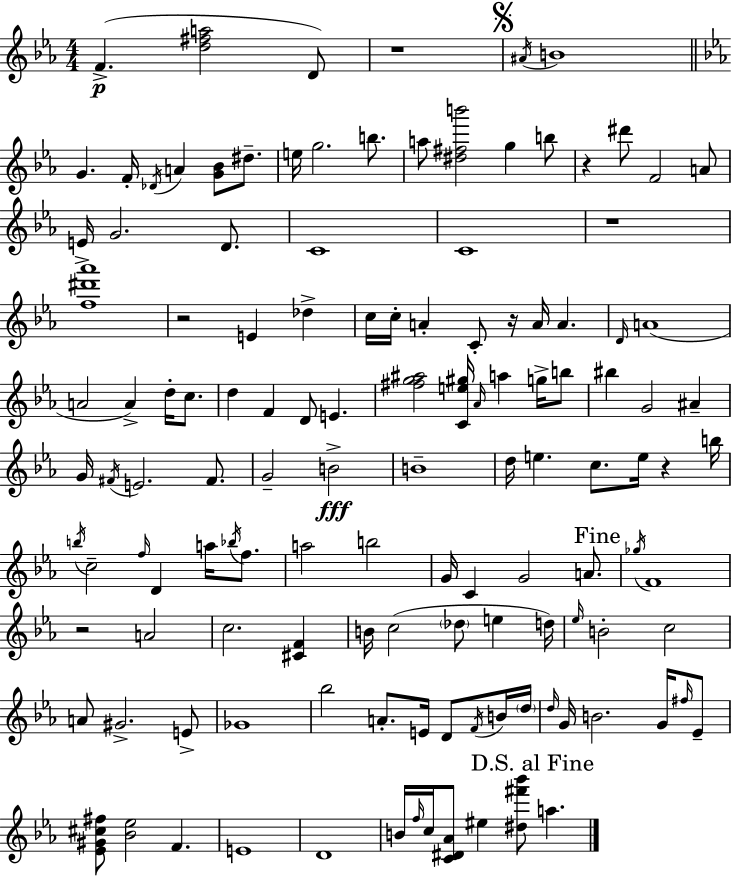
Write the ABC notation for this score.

X:1
T:
M:4/4
L:1/8
K:Cm
(!p!!accent!F3 [d^f=a]4 D) | z8 !segno!| {/^A/2} =B8 ||
K:Eb
G3 .F/2 {/_D/2} =A2 [GB] !tenuto!^d3/2 | =e/2 g6 =b3/2 | =a [^d^f=b']4 g2 =b | z2 ^d' F4 =A |
!accent!=E/2 G6 D3/2 | C8 | C8 | z8 |
[f^d'a']8 | z4 =E2 !accent!_d2 | c/2 .c/2 .=A2 .C z/2 =A/2 =A3 | {D/2} (=A8 |
=A4 !accent!=A2) .d/2 c3/2 | d2 F2 D =E3 | [^fg^a]4 [C=e^g]/2 {_A/2} =a2 !accent!=g/2 =b | ^b2 G4 !tenuto!^A2 |
G/2 {/^F/2} =E6 ^F3/2 | !tenuto!G4 !fff!!accent!=B4 | !tenuto!=B8 | d/2 =e3 c3/2 =e/2 z2 =b/2 |
{/=b/2} !tenuto!c4 {f/2} D2 =a/2 {/_b/2} f3/2 | =a4 =b4 | G/2 C2 G4 =A3/2 "^Fine"| {/_g/2} F8 |
z4 =A4 | c6 [^CF]2 | =B/2 (c4 _d =e2 =d/2) | {e/2} .=B4 c4 |
=A !accent!^G6 !accent!=E | _G8 | b4 .=A3/2 =E/2 D {/F/2} =B/2 d/2 | {d/2} G/2 =B6 G/2 {^f/2} !tenuto!E |
[E^G^c^f] [Be]4 =F3 | =E8 | D8 | =B/2 {f/2} c/2 [C^DA] ^e2 [^d^f'_b'] =a3 "^D.S. al Fine"|]